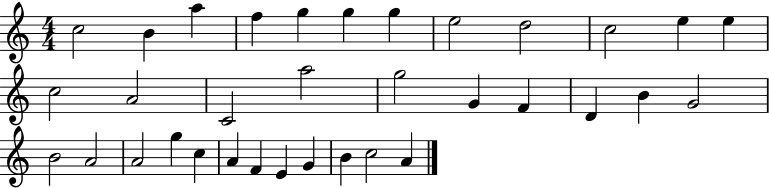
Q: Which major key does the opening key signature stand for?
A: C major